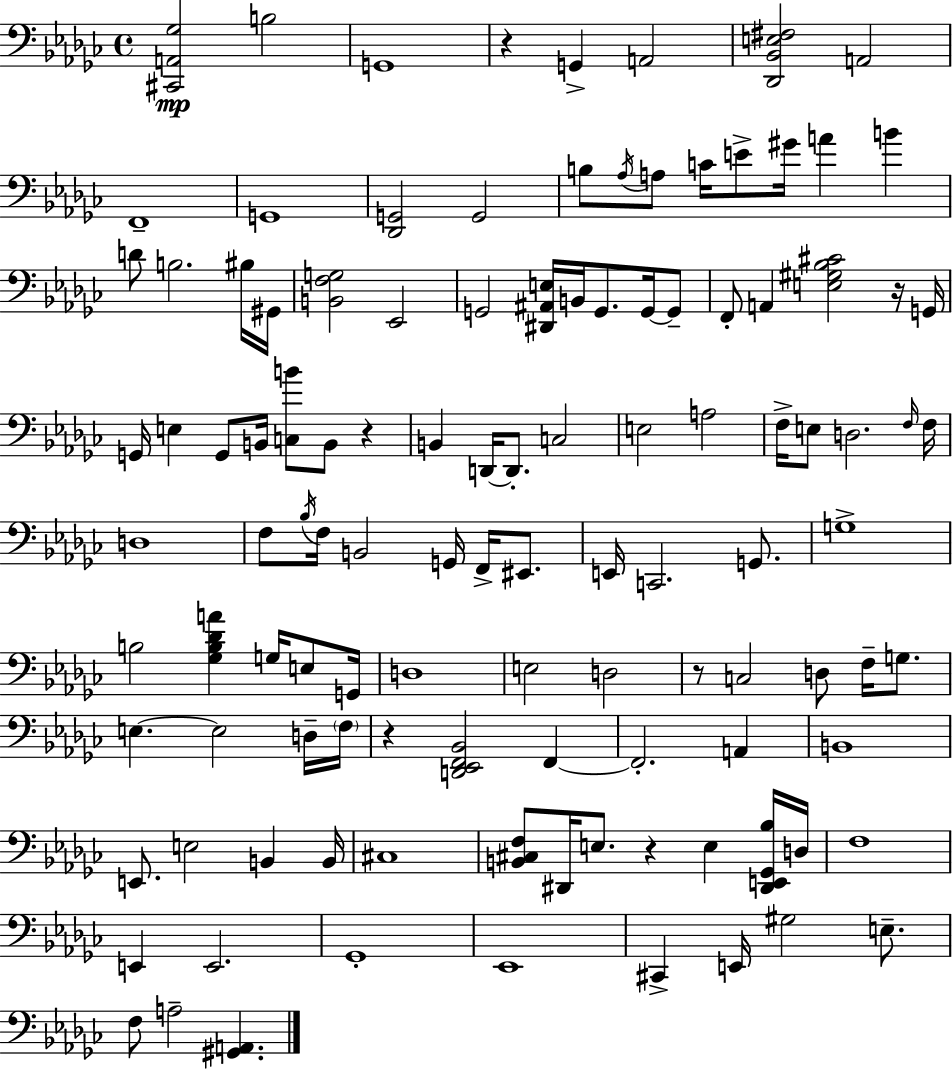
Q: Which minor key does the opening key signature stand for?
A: Eb minor